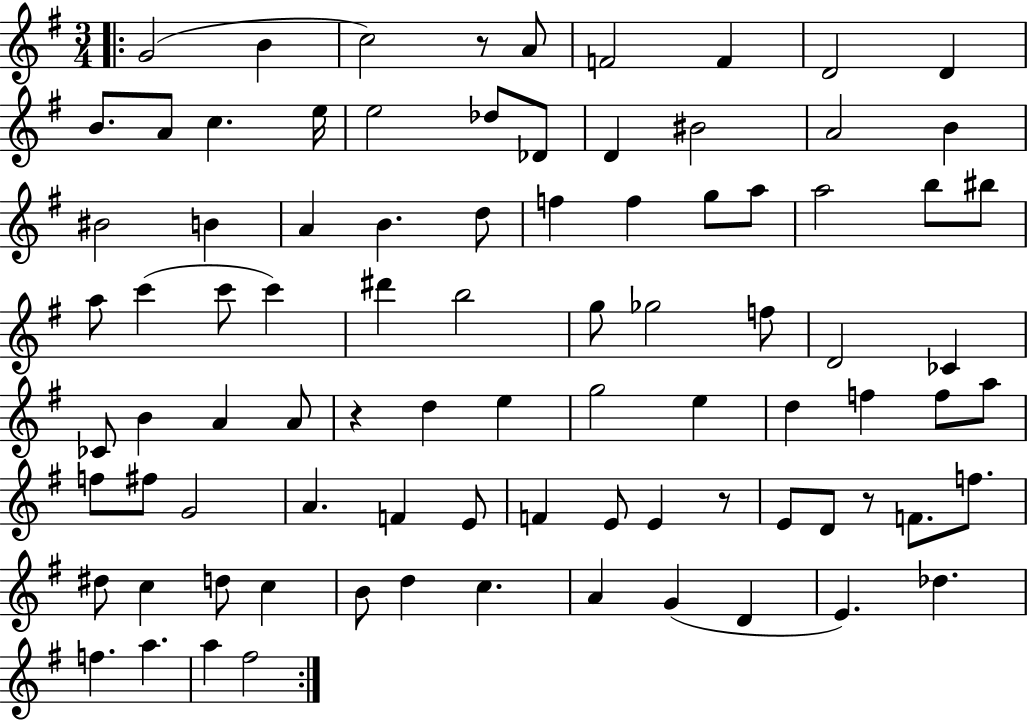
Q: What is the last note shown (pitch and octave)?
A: F#5